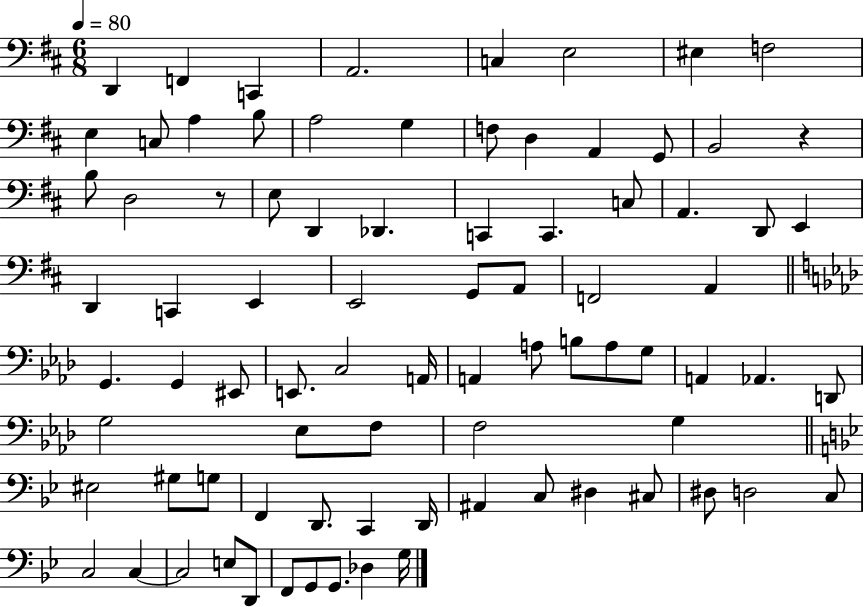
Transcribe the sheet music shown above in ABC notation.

X:1
T:
M:6/8
L:1/8
Q:1/4=80
K:D clef=bass
D,,2 =F,,2 =C,,2 | A,,6 | =C,2 E,4 | ^E,2 =F,4 |
E,2 =C, A,2 B, | A,4 G,2 | =F, D,2 A,,2 G,, | B,,4 z2 |
B, D,4 z | E, D,,2 _D,,3 | =C,,2 =C,,3 =C, | A,,3 D,, E,,2 |
D,,2 =C,,2 E,,2 | E,,4 G,, A,, | =F,,4 A,,2 ||
K:Ab clef=bass
G,,3 G,,2 ^E,, | =E,,3/2 C,4 =A,,/2 | =A,,2 =A, =B, =A, G, | =A,,2 _A,,3 =D,, |
G,4 E, F, | F,4 G,2 ||
K:Bb clef=bass
^E,4 ^G, =G, | F,,2 D,,3/2 C,,2 D,,/2 | ^A,,2 C, ^D,2 ^C, | ^D, =D,4 C, |
C,4 C,2- | C,4 =E, D,, | F,, G,, G,,3/2 _D,2 G,/2 |]